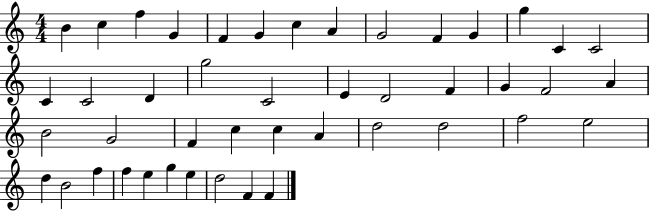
{
  \clef treble
  \numericTimeSignature
  \time 4/4
  \key c \major
  b'4 c''4 f''4 g'4 | f'4 g'4 c''4 a'4 | g'2 f'4 g'4 | g''4 c'4 c'2 | \break c'4 c'2 d'4 | g''2 c'2 | e'4 d'2 f'4 | g'4 f'2 a'4 | \break b'2 g'2 | f'4 c''4 c''4 a'4 | d''2 d''2 | f''2 e''2 | \break d''4 b'2 f''4 | f''4 e''4 g''4 e''4 | d''2 f'4 f'4 | \bar "|."
}